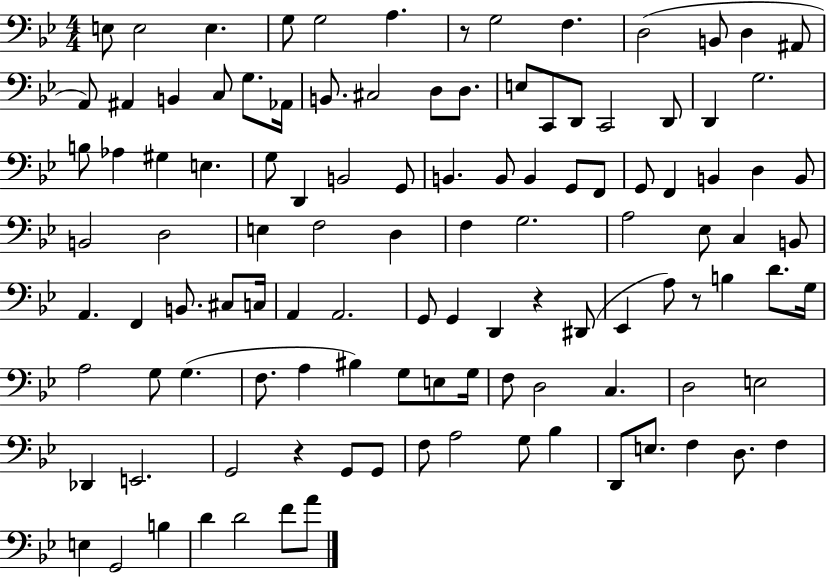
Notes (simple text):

E3/e E3/h E3/q. G3/e G3/h A3/q. R/e G3/h F3/q. D3/h B2/e D3/q A#2/e A2/e A#2/q B2/q C3/e G3/e. Ab2/s B2/e. C#3/h D3/e D3/e. E3/e C2/e D2/e C2/h D2/e D2/q G3/h. B3/e Ab3/q G#3/q E3/q. G3/e D2/q B2/h G2/e B2/q. B2/e B2/q G2/e F2/e G2/e F2/q B2/q D3/q B2/e B2/h D3/h E3/q F3/h D3/q F3/q G3/h. A3/h Eb3/e C3/q B2/e A2/q. F2/q B2/e. C#3/e C3/s A2/q A2/h. G2/e G2/q D2/q R/q D#2/e Eb2/q A3/e R/e B3/q D4/e. G3/s A3/h G3/e G3/q. F3/e. A3/q B#3/q G3/e E3/e G3/s F3/e D3/h C3/q. D3/h E3/h Db2/q E2/h. G2/h R/q G2/e G2/e F3/e A3/h G3/e Bb3/q D2/e E3/e. F3/q D3/e. F3/q E3/q G2/h B3/q D4/q D4/h F4/e A4/e